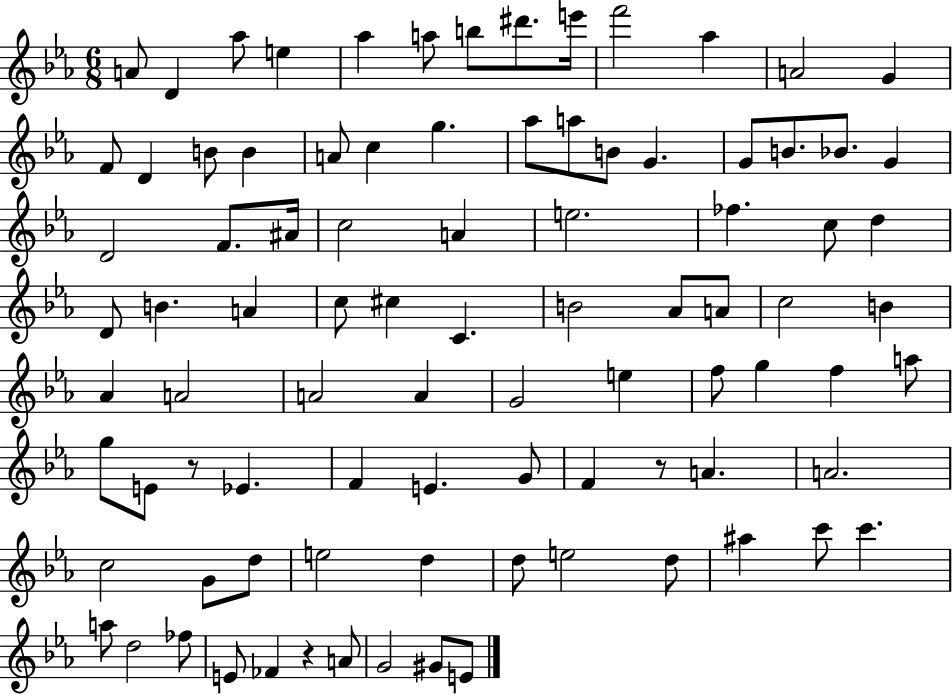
{
  \clef treble
  \numericTimeSignature
  \time 6/8
  \key ees \major
  a'8 d'4 aes''8 e''4 | aes''4 a''8 b''8 dis'''8. e'''16 | f'''2 aes''4 | a'2 g'4 | \break f'8 d'4 b'8 b'4 | a'8 c''4 g''4. | aes''8 a''8 b'8 g'4. | g'8 b'8. bes'8. g'4 | \break d'2 f'8. ais'16 | c''2 a'4 | e''2. | fes''4. c''8 d''4 | \break d'8 b'4. a'4 | c''8 cis''4 c'4. | b'2 aes'8 a'8 | c''2 b'4 | \break aes'4 a'2 | a'2 a'4 | g'2 e''4 | f''8 g''4 f''4 a''8 | \break g''8 e'8 r8 ees'4. | f'4 e'4. g'8 | f'4 r8 a'4. | a'2. | \break c''2 g'8 d''8 | e''2 d''4 | d''8 e''2 d''8 | ais''4 c'''8 c'''4. | \break a''8 d''2 fes''8 | e'8 fes'4 r4 a'8 | g'2 gis'8 e'8 | \bar "|."
}